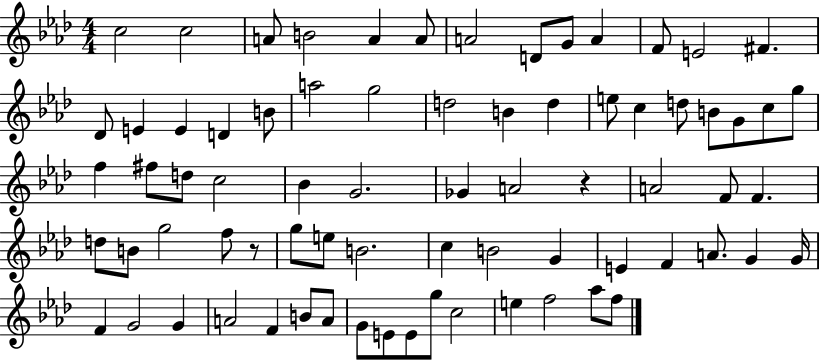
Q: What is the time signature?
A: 4/4